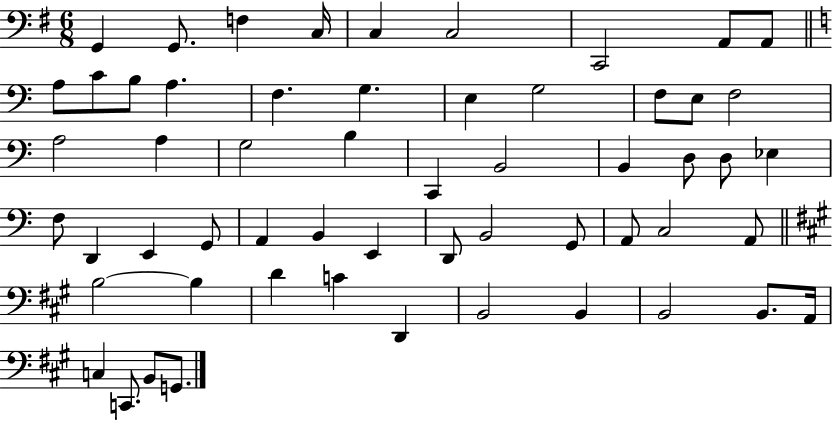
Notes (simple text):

G2/q G2/e. F3/q C3/s C3/q C3/h C2/h A2/e A2/e A3/e C4/e B3/e A3/q. F3/q. G3/q. E3/q G3/h F3/e E3/e F3/h A3/h A3/q G3/h B3/q C2/q B2/h B2/q D3/e D3/e Eb3/q F3/e D2/q E2/q G2/e A2/q B2/q E2/q D2/e B2/h G2/e A2/e C3/h A2/e B3/h B3/q D4/q C4/q D2/q B2/h B2/q B2/h B2/e. A2/s C3/q C2/e. B2/e G2/e.